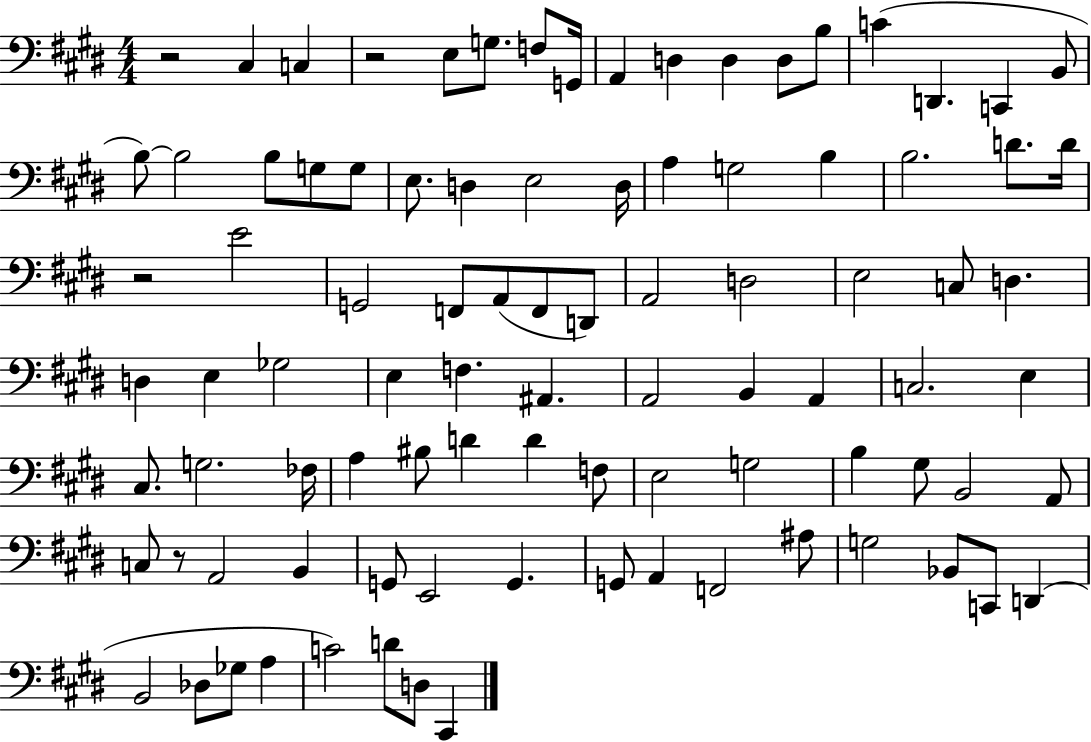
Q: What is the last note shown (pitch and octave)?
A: C#2